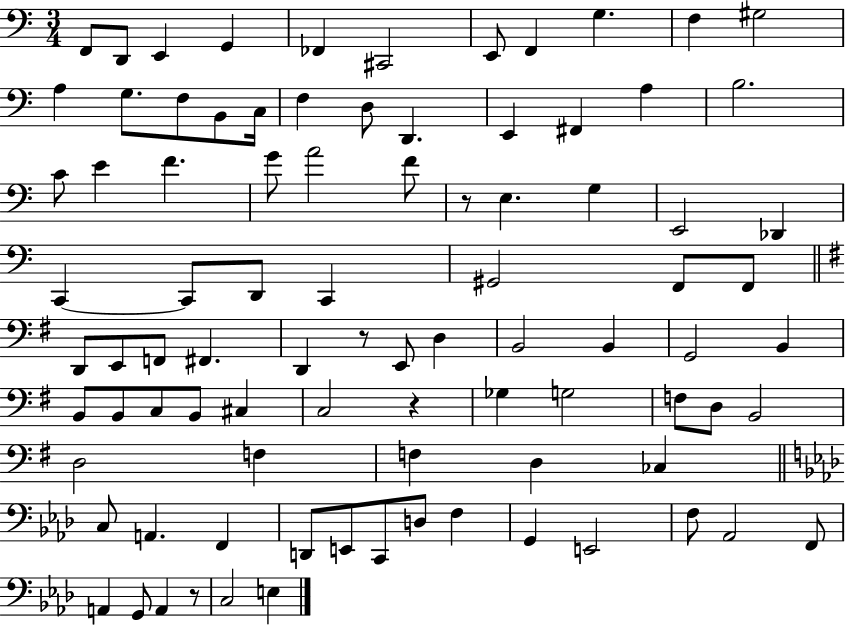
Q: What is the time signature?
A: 3/4